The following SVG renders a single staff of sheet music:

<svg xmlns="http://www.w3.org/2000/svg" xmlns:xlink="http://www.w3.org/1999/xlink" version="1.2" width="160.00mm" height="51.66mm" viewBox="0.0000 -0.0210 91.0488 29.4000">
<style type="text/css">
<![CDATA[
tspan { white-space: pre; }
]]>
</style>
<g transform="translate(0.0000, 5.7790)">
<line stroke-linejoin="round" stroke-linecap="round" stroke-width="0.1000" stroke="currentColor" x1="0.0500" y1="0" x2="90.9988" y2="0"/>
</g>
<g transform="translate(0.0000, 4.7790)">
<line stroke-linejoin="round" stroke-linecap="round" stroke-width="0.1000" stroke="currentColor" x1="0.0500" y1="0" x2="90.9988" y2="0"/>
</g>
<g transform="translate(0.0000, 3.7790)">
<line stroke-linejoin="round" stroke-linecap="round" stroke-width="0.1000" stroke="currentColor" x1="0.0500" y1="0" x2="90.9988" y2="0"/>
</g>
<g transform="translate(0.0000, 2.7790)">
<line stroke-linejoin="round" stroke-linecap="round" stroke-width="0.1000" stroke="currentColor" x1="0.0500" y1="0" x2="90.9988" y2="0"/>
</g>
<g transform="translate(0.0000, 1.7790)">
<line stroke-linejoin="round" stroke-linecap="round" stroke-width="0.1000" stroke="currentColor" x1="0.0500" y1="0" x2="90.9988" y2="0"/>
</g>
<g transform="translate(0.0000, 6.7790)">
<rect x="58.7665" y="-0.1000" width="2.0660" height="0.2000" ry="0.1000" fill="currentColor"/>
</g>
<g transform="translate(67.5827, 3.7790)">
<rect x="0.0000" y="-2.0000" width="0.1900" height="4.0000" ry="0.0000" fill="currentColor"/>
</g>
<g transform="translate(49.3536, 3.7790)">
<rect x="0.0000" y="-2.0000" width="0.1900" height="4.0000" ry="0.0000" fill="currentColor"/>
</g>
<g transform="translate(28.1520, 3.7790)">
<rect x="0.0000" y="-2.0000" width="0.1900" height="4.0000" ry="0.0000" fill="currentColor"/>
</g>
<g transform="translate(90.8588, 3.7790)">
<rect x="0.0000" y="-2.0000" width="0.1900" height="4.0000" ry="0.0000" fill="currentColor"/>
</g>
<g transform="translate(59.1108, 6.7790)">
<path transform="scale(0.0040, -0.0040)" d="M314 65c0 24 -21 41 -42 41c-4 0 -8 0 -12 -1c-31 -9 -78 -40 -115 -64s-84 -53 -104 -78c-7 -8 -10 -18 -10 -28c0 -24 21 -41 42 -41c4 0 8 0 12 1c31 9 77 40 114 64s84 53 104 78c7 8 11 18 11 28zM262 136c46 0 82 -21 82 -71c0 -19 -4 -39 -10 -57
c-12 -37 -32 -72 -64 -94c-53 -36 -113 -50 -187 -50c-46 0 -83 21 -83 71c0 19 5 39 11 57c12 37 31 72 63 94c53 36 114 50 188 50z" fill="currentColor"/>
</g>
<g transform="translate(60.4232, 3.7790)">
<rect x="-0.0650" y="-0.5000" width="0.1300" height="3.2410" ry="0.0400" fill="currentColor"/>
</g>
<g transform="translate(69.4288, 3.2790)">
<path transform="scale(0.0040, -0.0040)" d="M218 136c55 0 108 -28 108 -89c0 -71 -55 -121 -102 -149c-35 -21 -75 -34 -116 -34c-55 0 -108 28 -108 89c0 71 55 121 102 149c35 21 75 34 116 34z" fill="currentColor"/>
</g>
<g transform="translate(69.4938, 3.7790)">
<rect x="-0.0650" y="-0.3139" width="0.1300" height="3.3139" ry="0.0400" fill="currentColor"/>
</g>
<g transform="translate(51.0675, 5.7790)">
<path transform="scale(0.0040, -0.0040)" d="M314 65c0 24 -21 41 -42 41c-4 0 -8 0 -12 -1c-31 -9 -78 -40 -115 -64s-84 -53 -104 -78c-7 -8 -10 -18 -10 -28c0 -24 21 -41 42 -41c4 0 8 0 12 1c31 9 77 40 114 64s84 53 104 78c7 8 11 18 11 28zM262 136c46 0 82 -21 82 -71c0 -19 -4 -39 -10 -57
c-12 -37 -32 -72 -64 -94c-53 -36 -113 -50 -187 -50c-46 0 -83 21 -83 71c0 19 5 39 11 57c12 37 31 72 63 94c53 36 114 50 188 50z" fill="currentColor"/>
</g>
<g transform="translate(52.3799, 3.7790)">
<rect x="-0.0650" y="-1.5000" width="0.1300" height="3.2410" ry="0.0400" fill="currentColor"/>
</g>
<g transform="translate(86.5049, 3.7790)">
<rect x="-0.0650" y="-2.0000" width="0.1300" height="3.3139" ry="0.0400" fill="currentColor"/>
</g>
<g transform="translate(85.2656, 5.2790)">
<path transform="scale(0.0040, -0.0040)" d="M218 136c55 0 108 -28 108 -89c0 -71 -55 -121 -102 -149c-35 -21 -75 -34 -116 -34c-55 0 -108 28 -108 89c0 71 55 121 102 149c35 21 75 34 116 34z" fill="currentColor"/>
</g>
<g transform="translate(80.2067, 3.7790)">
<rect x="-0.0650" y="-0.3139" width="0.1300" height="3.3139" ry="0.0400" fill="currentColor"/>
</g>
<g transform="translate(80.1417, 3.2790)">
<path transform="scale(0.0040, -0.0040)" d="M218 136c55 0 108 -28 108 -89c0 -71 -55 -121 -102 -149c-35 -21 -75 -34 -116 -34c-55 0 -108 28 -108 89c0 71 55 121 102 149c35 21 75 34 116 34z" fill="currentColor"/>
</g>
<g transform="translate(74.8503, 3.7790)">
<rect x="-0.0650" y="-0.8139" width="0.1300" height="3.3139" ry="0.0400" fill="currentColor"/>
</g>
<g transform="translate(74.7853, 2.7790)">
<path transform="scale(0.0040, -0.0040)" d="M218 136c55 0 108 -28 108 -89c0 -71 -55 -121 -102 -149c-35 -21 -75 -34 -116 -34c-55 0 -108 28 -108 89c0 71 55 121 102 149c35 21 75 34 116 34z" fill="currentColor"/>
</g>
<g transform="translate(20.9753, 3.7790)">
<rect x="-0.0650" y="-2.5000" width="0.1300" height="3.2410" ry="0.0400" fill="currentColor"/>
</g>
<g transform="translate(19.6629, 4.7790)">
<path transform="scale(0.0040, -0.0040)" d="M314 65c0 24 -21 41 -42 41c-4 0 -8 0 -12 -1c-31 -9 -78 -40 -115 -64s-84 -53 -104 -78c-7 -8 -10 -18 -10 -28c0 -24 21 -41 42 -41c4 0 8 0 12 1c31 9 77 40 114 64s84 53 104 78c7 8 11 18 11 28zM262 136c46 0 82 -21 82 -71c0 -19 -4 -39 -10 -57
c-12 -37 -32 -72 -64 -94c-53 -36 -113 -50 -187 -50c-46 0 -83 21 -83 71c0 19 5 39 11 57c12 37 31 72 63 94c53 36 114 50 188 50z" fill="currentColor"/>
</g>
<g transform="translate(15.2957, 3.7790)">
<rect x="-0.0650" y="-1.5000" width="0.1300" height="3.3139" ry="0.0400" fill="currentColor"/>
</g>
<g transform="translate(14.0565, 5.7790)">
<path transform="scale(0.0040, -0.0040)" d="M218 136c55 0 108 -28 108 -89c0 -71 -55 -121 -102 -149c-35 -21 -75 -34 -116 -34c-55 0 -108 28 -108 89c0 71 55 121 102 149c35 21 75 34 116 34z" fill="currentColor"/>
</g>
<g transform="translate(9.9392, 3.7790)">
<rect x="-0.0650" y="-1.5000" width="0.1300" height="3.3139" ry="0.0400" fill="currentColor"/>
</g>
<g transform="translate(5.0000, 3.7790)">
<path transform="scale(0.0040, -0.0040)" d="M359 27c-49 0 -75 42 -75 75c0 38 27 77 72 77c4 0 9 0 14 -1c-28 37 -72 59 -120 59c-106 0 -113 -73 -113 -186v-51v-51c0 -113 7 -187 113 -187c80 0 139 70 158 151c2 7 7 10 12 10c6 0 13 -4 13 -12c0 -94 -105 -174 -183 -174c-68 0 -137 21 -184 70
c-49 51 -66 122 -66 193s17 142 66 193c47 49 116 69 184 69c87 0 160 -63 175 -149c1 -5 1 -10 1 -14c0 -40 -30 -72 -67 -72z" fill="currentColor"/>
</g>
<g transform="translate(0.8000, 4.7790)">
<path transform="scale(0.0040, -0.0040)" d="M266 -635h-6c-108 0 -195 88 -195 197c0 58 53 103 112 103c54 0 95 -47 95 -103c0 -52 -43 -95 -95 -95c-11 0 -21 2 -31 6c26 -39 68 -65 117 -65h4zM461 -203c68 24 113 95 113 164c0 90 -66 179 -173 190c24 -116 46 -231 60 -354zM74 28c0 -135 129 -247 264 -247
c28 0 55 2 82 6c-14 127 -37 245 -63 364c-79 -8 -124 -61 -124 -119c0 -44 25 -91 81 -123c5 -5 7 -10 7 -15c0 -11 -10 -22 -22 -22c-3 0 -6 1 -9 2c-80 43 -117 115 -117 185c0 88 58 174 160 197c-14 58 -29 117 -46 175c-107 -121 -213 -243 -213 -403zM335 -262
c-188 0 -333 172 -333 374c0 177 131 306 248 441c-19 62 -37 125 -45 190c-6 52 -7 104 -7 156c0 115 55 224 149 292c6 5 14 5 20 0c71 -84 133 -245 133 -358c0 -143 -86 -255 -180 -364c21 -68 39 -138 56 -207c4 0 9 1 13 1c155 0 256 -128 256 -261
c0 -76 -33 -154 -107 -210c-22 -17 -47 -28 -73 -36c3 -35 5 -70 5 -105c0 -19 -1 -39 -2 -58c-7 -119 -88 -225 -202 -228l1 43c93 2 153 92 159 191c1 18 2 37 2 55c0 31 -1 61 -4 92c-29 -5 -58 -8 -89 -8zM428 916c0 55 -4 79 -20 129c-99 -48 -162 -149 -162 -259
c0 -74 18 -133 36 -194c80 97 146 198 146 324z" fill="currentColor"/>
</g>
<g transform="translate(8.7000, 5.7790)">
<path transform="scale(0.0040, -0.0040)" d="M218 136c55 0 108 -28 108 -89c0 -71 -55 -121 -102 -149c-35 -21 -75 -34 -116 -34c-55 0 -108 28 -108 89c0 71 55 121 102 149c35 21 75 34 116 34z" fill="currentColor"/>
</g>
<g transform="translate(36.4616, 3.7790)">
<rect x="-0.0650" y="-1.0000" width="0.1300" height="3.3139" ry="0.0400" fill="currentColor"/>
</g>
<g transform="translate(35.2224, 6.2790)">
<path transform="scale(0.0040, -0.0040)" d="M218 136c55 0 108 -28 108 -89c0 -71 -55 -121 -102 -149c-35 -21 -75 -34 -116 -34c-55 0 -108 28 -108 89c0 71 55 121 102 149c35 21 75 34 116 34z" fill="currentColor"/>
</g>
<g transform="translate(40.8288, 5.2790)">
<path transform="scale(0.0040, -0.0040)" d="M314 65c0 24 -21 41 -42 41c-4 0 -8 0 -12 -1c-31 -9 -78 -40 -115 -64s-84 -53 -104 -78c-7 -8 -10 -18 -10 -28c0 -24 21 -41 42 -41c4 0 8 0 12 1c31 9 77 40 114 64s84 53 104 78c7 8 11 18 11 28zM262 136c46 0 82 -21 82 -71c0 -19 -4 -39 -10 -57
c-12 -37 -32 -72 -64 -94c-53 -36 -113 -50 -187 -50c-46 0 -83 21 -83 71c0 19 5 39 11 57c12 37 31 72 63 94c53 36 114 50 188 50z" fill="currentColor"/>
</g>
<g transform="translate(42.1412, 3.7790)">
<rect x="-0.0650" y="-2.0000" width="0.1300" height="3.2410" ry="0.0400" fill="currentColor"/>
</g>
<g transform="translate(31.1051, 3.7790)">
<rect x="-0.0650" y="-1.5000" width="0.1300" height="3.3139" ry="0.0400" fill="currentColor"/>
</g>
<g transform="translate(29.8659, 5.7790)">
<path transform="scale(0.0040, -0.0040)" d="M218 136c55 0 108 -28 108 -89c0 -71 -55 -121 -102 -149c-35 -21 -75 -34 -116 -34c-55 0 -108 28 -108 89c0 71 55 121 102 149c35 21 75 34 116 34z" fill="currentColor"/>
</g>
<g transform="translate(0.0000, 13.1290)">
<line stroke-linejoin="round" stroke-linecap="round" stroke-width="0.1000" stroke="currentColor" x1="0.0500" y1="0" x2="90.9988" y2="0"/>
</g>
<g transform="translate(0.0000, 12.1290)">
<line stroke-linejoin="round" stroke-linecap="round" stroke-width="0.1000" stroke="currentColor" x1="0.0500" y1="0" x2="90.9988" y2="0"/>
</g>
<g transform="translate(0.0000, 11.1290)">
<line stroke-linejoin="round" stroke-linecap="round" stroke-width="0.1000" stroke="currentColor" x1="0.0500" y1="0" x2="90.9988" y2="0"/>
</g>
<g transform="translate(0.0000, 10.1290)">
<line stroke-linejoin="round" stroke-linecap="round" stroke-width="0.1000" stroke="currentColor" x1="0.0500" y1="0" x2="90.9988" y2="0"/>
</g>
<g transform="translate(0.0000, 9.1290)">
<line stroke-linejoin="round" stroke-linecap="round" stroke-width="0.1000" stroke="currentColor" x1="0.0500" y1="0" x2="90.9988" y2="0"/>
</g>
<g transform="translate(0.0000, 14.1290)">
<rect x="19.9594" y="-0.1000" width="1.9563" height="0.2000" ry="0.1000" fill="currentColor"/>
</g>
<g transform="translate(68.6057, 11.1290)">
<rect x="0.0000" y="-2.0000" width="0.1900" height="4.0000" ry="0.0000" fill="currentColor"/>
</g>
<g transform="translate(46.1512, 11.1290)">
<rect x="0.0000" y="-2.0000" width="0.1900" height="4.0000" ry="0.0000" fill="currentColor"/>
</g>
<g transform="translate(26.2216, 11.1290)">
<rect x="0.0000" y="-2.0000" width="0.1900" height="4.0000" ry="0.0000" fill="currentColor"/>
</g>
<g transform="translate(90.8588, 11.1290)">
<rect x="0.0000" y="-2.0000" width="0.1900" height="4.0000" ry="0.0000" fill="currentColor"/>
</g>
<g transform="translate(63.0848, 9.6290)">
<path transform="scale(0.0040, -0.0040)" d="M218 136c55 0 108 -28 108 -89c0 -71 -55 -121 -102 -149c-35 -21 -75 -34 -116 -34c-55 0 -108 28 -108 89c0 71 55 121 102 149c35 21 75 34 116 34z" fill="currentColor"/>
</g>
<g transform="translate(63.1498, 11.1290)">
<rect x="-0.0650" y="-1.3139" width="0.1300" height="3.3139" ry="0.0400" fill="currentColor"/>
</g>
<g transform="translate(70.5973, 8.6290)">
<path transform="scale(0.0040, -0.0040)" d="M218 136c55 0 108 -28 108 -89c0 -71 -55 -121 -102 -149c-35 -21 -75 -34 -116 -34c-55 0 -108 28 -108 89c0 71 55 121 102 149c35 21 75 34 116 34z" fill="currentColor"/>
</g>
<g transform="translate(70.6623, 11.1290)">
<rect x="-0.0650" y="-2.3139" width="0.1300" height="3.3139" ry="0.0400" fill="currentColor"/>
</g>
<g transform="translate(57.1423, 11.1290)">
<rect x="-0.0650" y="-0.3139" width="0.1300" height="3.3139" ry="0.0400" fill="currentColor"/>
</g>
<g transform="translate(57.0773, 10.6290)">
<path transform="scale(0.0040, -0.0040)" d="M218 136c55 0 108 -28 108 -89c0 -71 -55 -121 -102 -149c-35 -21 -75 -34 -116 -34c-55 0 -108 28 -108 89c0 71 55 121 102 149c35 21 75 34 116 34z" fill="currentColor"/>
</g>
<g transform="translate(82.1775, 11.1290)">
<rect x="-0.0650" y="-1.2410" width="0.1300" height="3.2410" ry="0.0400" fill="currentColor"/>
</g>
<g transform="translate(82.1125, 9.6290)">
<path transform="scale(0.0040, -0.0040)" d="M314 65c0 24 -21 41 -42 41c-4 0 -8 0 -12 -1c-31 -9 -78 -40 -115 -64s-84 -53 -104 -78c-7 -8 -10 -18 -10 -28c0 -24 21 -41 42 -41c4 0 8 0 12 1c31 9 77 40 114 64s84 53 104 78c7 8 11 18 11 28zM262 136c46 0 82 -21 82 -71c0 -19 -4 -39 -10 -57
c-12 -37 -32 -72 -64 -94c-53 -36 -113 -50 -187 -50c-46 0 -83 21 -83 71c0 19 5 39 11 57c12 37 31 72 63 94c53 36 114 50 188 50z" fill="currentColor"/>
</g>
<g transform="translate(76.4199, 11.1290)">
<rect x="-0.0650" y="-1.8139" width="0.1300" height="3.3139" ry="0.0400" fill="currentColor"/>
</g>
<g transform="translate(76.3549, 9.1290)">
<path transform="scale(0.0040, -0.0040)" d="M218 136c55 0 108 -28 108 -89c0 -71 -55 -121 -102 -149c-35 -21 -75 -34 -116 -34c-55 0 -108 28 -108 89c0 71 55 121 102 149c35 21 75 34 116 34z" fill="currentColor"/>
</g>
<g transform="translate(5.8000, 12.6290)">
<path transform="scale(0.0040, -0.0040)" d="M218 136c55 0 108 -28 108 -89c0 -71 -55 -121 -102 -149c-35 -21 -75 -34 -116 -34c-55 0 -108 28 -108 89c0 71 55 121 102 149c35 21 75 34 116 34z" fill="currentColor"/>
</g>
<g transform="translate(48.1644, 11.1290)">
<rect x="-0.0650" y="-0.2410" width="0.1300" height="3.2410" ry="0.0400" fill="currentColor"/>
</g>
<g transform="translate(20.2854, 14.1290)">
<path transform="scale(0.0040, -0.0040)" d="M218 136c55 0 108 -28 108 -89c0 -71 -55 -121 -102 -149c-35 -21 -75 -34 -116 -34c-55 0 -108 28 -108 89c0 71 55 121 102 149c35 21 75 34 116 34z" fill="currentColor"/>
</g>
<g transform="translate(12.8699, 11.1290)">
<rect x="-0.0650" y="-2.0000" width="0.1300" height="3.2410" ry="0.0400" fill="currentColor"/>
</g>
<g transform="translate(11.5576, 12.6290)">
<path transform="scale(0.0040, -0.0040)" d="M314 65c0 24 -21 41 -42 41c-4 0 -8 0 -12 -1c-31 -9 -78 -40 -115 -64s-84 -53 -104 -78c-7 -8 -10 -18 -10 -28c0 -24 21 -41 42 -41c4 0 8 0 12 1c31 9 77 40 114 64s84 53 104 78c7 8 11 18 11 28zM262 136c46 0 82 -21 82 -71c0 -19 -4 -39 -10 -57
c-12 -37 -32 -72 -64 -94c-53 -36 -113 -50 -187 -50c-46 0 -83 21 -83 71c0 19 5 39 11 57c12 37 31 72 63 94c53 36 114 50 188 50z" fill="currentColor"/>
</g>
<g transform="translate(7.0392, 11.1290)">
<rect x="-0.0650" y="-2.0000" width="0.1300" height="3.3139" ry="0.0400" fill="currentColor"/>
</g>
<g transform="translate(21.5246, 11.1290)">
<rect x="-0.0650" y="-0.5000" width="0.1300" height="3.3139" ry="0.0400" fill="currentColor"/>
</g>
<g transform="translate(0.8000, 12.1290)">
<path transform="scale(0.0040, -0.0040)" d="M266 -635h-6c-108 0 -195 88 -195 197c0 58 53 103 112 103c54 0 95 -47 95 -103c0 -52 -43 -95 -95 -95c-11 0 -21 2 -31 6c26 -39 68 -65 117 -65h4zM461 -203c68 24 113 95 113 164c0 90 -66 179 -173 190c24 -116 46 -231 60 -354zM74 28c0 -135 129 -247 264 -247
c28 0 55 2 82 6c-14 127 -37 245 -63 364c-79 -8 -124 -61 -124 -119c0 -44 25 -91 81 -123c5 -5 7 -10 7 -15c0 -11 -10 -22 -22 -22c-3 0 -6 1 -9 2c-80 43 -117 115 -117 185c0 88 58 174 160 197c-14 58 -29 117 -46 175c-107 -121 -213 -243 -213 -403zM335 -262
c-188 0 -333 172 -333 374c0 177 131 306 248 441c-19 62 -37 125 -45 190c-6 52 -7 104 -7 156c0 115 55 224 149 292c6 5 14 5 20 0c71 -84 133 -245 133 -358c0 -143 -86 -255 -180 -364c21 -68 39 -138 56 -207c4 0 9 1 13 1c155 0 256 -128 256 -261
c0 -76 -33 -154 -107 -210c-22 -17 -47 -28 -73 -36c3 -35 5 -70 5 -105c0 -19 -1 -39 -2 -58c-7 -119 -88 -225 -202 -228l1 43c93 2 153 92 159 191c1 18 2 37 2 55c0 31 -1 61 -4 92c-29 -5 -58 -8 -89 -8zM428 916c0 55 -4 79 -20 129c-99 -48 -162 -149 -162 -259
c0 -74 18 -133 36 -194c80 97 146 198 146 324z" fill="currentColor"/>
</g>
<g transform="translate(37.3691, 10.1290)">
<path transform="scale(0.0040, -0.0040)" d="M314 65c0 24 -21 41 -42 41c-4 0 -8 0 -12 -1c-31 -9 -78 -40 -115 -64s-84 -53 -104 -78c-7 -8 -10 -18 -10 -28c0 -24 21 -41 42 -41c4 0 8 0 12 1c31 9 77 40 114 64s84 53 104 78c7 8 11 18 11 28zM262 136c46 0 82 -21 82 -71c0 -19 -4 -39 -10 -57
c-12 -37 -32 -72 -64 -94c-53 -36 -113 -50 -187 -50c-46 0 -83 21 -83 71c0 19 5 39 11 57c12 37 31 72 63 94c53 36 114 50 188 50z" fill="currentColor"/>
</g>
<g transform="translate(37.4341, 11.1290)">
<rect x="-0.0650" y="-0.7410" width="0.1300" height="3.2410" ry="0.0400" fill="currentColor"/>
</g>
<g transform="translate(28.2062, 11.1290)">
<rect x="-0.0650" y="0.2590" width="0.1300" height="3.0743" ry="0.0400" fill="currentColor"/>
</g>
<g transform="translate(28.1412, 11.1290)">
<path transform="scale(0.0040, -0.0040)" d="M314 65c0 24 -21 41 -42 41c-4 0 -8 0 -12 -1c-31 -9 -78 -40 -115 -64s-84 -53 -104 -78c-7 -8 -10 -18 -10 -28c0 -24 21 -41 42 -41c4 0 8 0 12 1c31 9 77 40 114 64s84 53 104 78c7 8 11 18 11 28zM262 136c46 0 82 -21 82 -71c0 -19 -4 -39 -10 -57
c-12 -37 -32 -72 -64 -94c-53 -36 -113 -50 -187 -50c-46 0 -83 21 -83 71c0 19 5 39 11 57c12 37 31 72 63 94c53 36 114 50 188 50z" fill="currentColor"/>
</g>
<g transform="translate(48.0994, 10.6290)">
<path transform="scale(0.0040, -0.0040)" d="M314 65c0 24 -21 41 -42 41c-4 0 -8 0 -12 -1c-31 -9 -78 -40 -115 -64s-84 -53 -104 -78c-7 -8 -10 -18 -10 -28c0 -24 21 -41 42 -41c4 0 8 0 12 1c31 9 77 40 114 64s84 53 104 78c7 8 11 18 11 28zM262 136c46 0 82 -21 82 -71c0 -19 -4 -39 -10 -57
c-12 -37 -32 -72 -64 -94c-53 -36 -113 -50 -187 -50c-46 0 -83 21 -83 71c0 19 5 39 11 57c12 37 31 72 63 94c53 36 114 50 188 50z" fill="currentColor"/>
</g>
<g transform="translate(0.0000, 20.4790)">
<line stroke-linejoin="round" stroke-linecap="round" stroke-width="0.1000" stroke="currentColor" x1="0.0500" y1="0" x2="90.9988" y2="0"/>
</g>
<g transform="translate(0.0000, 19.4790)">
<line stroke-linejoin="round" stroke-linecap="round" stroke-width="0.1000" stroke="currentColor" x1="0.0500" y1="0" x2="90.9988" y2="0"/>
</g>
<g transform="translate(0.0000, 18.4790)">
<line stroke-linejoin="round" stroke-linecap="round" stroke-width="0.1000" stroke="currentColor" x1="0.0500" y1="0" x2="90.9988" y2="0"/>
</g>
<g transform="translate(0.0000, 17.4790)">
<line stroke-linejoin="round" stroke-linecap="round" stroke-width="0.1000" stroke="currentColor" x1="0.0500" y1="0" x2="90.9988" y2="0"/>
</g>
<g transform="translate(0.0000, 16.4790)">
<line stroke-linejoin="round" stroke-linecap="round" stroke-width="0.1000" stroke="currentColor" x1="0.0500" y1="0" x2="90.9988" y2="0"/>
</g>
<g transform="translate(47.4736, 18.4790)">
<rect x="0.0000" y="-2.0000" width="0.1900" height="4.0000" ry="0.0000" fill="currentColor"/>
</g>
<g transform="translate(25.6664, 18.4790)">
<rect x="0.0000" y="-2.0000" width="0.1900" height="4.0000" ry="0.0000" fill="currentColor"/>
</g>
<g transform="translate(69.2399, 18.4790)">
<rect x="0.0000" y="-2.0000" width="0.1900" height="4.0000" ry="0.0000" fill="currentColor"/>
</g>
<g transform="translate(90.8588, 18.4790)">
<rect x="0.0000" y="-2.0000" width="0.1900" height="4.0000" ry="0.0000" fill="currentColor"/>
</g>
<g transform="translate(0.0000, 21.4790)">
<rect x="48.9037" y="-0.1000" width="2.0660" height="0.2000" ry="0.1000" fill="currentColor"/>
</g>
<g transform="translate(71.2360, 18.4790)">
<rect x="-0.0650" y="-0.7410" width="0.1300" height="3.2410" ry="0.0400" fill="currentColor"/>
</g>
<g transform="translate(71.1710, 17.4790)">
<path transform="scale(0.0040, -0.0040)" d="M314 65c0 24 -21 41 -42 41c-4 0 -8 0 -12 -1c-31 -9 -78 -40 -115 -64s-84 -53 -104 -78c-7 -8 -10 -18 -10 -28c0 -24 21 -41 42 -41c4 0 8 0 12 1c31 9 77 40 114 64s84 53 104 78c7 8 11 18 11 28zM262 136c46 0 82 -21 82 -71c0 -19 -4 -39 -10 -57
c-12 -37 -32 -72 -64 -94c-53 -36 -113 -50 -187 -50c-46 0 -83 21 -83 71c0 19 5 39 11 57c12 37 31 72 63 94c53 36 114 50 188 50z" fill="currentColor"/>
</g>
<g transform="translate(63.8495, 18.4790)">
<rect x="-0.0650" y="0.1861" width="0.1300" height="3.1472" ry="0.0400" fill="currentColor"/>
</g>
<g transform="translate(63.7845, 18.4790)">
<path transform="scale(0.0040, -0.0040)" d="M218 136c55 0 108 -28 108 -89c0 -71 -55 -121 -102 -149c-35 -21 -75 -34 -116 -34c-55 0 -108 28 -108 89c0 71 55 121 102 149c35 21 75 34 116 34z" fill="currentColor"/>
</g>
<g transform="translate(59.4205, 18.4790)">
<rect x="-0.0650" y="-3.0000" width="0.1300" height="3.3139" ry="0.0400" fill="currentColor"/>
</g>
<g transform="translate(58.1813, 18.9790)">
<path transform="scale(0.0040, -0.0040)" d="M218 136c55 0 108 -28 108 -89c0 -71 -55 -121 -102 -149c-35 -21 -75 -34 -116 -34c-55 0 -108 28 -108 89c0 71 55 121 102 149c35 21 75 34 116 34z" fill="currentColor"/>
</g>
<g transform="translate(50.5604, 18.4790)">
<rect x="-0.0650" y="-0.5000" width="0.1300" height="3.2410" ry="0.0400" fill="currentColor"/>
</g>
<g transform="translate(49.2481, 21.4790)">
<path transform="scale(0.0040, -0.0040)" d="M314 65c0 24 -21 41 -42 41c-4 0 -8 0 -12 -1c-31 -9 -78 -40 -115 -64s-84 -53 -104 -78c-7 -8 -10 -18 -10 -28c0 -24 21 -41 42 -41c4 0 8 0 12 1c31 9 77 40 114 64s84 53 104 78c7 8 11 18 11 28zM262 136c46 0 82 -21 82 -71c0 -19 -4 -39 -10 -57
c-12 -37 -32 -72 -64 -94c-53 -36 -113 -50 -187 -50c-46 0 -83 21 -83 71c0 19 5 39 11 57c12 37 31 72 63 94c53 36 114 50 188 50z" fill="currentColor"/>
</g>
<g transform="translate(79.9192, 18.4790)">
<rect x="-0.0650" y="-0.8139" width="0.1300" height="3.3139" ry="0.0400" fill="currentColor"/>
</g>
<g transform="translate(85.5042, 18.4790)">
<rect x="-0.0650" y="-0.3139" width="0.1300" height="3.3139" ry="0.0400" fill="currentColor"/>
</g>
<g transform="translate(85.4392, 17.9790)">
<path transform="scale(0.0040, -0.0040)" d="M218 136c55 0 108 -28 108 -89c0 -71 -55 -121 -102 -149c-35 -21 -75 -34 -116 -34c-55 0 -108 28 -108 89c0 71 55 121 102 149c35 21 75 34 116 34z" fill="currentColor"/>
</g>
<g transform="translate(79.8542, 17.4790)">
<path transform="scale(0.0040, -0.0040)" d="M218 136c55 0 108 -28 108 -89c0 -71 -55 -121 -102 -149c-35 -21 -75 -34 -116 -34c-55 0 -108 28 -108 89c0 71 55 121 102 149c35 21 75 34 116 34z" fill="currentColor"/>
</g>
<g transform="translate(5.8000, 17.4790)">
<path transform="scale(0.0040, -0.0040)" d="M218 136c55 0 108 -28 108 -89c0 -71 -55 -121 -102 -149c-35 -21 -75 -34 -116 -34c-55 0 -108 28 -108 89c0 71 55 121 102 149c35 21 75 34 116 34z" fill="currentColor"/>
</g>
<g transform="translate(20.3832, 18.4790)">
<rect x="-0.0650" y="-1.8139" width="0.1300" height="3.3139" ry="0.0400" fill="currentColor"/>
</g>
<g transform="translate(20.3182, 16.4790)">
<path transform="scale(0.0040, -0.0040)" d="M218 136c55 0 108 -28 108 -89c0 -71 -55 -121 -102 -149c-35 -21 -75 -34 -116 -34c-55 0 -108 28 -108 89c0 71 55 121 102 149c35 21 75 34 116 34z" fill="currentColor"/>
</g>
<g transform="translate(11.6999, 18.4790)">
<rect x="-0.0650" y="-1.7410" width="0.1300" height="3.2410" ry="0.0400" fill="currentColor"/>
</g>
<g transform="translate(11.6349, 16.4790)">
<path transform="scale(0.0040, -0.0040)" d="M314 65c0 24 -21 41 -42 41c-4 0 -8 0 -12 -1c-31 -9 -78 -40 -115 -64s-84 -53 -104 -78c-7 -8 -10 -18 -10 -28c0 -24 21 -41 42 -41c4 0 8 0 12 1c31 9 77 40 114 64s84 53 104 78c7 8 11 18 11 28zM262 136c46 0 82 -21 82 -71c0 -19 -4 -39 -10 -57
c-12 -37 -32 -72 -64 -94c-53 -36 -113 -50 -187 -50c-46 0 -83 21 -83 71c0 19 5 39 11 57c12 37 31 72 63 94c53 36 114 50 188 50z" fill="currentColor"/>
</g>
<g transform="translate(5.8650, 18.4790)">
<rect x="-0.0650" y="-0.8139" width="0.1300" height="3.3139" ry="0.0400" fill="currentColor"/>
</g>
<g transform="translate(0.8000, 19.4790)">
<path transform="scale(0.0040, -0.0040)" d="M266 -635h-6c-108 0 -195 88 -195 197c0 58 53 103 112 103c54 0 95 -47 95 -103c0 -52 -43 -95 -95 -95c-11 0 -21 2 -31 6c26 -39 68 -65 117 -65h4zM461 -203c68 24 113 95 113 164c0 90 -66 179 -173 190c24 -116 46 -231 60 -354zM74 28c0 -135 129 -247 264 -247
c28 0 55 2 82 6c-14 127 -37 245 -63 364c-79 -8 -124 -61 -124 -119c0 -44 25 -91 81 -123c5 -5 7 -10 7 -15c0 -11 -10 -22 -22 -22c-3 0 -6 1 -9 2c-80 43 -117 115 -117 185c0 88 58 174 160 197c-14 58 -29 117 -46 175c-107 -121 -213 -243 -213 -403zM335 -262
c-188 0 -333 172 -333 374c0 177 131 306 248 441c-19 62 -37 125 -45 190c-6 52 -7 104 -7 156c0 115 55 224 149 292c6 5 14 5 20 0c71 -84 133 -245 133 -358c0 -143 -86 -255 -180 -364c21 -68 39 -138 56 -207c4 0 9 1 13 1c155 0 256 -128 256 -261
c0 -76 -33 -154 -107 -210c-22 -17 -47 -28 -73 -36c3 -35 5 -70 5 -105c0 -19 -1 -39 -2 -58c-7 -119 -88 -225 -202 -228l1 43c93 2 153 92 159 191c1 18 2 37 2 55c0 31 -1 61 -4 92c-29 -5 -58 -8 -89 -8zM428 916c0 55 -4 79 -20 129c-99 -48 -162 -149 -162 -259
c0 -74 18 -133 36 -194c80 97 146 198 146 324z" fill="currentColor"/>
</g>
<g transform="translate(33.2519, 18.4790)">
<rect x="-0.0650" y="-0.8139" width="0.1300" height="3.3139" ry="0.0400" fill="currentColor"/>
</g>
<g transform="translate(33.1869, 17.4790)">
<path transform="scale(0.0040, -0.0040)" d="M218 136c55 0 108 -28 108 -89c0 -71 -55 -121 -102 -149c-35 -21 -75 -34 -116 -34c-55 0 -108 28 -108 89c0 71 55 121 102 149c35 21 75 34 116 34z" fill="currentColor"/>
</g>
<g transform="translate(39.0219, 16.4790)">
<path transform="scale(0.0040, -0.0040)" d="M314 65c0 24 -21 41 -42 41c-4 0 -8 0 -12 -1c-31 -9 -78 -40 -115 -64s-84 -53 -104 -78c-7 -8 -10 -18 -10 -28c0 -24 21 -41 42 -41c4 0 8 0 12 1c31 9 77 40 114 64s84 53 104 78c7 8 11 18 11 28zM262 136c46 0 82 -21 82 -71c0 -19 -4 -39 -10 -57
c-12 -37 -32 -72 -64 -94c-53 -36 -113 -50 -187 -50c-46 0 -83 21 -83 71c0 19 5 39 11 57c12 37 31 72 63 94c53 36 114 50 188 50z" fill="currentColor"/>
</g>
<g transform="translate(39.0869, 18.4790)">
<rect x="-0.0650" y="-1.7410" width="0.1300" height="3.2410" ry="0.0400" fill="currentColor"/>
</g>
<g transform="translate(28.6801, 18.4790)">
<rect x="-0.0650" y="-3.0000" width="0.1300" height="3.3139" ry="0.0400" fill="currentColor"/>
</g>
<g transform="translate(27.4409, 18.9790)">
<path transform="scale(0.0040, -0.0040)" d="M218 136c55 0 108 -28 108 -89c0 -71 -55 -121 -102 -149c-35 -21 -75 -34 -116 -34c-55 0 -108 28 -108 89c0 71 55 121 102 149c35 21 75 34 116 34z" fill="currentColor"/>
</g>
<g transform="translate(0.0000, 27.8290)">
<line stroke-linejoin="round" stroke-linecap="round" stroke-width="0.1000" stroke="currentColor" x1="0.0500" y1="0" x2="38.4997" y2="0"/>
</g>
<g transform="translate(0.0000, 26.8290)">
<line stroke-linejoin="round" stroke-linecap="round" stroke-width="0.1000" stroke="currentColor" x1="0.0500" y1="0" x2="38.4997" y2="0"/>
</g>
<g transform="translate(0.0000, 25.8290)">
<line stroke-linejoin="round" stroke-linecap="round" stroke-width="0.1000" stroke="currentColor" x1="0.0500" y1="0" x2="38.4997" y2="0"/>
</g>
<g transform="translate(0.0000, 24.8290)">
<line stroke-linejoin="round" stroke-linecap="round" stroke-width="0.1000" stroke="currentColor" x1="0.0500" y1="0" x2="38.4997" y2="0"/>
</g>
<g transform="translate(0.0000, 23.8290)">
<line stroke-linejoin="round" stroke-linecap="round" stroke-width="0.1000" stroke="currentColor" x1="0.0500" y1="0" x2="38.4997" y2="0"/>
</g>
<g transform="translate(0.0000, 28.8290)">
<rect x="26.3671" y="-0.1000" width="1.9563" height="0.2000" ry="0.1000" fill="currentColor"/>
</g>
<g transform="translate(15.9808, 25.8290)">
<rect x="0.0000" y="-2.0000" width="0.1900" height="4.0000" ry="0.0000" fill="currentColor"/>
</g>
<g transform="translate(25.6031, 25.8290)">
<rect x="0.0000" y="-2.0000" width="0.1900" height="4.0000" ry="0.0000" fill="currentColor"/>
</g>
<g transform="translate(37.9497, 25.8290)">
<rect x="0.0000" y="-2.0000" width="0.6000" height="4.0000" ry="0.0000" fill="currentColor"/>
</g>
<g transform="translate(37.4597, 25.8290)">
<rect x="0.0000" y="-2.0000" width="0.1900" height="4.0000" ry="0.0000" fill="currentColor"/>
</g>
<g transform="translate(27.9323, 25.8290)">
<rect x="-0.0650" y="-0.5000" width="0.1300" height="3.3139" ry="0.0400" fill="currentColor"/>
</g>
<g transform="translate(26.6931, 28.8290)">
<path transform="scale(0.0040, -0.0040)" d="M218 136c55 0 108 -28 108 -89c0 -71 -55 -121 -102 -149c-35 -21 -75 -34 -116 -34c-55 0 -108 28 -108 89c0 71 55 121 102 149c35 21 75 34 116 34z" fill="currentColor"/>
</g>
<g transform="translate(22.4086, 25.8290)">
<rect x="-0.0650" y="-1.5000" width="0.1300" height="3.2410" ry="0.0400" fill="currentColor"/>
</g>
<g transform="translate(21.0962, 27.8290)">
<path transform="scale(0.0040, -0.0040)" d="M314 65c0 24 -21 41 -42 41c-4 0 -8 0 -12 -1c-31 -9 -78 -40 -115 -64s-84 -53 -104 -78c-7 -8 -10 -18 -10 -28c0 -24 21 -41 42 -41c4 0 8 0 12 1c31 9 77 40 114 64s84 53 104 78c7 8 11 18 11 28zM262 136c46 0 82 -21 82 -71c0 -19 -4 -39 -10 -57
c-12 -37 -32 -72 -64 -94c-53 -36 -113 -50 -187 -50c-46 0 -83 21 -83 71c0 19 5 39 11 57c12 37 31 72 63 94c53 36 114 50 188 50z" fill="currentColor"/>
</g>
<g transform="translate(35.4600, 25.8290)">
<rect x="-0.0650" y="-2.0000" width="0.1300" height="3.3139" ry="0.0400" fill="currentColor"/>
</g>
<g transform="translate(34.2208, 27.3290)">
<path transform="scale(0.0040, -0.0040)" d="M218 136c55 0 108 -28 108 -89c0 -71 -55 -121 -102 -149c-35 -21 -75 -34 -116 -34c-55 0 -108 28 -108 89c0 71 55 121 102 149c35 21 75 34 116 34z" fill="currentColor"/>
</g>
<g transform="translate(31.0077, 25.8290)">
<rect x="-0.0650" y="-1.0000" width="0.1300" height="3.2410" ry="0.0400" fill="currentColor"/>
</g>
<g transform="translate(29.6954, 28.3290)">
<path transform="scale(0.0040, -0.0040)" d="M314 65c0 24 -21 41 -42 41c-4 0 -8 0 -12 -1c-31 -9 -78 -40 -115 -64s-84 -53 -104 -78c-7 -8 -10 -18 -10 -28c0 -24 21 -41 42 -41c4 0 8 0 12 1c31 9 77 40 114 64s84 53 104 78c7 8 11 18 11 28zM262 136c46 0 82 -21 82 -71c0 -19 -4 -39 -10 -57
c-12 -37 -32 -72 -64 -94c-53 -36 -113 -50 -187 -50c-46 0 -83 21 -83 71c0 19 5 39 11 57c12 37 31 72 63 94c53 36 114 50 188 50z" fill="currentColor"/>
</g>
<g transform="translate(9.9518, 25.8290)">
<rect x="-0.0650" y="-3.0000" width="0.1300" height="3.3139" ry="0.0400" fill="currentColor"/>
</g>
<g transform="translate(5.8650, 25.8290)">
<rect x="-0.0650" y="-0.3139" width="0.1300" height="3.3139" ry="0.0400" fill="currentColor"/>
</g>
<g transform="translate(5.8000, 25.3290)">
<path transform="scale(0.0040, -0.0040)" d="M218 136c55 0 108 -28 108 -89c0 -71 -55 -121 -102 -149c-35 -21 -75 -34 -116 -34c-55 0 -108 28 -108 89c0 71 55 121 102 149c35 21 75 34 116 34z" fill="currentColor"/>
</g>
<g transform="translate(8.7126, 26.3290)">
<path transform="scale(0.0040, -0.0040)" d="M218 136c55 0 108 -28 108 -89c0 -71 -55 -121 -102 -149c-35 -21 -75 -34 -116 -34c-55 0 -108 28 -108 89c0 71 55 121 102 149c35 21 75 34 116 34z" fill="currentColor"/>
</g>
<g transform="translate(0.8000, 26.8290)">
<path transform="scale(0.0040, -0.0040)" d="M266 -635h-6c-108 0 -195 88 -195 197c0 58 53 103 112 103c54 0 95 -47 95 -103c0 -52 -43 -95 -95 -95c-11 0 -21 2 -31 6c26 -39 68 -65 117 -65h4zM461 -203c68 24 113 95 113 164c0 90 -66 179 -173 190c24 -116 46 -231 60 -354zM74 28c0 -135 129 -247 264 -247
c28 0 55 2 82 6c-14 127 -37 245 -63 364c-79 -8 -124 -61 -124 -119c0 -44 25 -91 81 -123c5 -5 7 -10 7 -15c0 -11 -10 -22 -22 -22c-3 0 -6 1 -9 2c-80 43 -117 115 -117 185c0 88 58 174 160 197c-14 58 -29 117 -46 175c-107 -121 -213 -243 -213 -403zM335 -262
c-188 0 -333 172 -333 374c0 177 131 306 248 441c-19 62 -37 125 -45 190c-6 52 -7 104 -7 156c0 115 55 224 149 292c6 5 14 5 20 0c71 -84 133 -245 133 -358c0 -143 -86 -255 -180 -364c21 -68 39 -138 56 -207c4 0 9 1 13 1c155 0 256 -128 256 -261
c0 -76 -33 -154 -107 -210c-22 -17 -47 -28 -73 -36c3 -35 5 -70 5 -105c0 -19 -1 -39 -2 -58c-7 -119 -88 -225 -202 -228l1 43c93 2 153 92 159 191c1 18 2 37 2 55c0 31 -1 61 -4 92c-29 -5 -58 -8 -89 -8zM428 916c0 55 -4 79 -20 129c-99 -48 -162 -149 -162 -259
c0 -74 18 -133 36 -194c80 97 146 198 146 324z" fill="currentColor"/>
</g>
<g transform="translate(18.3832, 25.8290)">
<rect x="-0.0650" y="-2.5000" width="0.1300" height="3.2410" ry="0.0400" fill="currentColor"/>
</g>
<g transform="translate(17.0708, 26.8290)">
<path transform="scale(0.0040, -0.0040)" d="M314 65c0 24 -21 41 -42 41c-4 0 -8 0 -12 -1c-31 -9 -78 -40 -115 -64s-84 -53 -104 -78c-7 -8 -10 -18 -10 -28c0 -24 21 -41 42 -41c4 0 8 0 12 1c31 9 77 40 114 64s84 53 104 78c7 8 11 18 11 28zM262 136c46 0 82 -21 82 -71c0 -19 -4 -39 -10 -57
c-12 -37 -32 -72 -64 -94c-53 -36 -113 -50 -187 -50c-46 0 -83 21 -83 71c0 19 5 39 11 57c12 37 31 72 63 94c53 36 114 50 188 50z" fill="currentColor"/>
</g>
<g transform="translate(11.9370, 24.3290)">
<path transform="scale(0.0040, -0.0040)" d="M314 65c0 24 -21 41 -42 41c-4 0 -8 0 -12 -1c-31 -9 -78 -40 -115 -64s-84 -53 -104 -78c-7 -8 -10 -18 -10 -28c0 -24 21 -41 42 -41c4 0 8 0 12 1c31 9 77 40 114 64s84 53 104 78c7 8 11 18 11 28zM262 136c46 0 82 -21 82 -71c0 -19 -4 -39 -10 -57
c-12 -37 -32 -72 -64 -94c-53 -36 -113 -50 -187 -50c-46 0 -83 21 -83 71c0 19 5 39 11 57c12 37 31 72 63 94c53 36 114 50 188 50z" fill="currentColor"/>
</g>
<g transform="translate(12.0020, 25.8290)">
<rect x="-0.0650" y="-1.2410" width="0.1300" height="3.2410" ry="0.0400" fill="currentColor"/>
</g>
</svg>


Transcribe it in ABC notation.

X:1
T:
M:C
L:1/8
K:C
E2 E2 G4 | E2 D2 F4 | E4 C4 | c2 d2 c2 F2 |
F2 F4 C2 | B4 d4 | c4 c2 e2 | g2 f2 e4 |
d2 f4 f2 | A2 d2 f4 | C4 A2 B2 | d4 d2 c2 |
c2 A2 e4 | G4 E4 | C2 D4 F2 |]